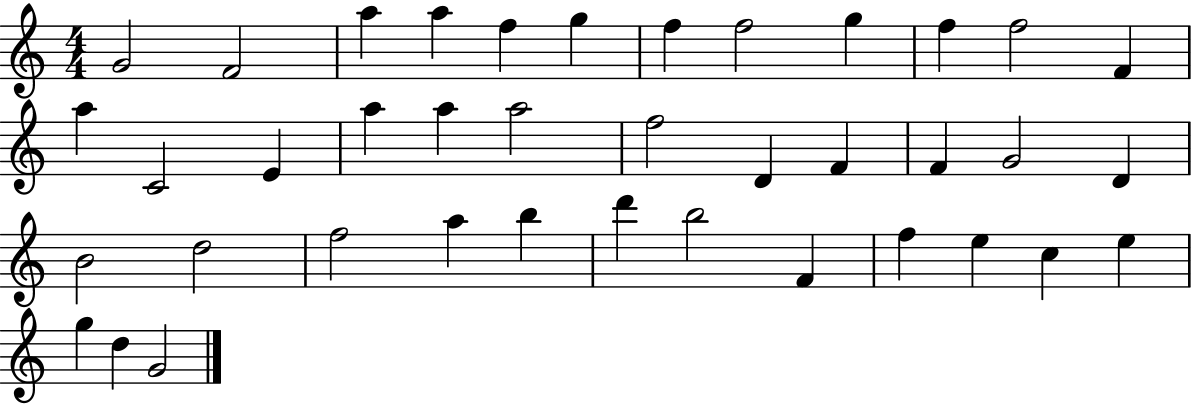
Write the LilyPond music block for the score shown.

{
  \clef treble
  \numericTimeSignature
  \time 4/4
  \key c \major
  g'2 f'2 | a''4 a''4 f''4 g''4 | f''4 f''2 g''4 | f''4 f''2 f'4 | \break a''4 c'2 e'4 | a''4 a''4 a''2 | f''2 d'4 f'4 | f'4 g'2 d'4 | \break b'2 d''2 | f''2 a''4 b''4 | d'''4 b''2 f'4 | f''4 e''4 c''4 e''4 | \break g''4 d''4 g'2 | \bar "|."
}